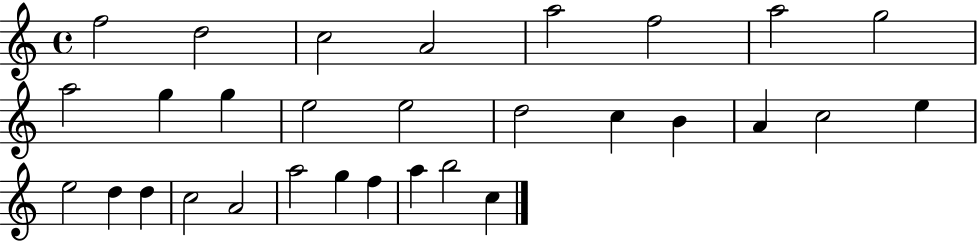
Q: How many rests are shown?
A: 0